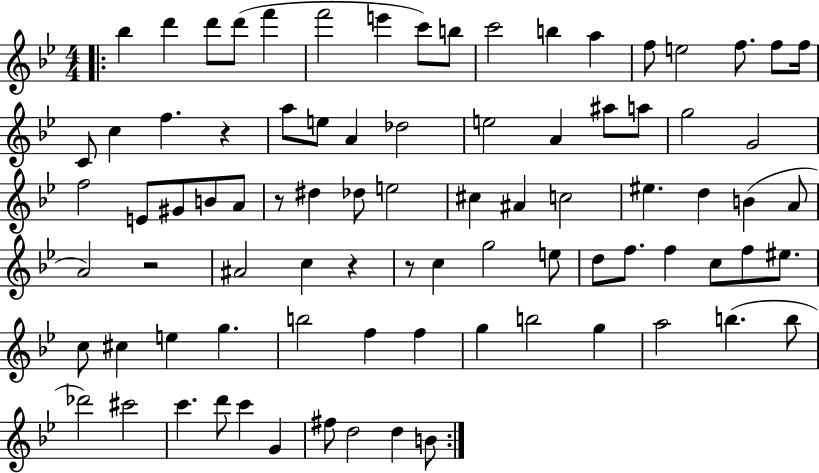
{
  \clef treble
  \numericTimeSignature
  \time 4/4
  \key bes \major
  \repeat volta 2 { \bar ".|:" bes''4 d'''4 d'''8 d'''8( f'''4 | f'''2 e'''4 c'''8) b''8 | c'''2 b''4 a''4 | f''8 e''2 f''8. f''8 f''16 | \break c'8 c''4 f''4. r4 | a''8 e''8 a'4 des''2 | e''2 a'4 ais''8 a''8 | g''2 g'2 | \break f''2 e'8 gis'8 b'8 a'8 | r8 dis''4 des''8 e''2 | cis''4 ais'4 c''2 | eis''4. d''4 b'4( a'8 | \break a'2) r2 | ais'2 c''4 r4 | r8 c''4 g''2 e''8 | d''8 f''8. f''4 c''8 f''8 eis''8. | \break c''8 cis''4 e''4 g''4. | b''2 f''4 f''4 | g''4 b''2 g''4 | a''2 b''4.( b''8 | \break des'''2) cis'''2 | c'''4. d'''8 c'''4 g'4 | fis''8 d''2 d''4 b'8 | }
}